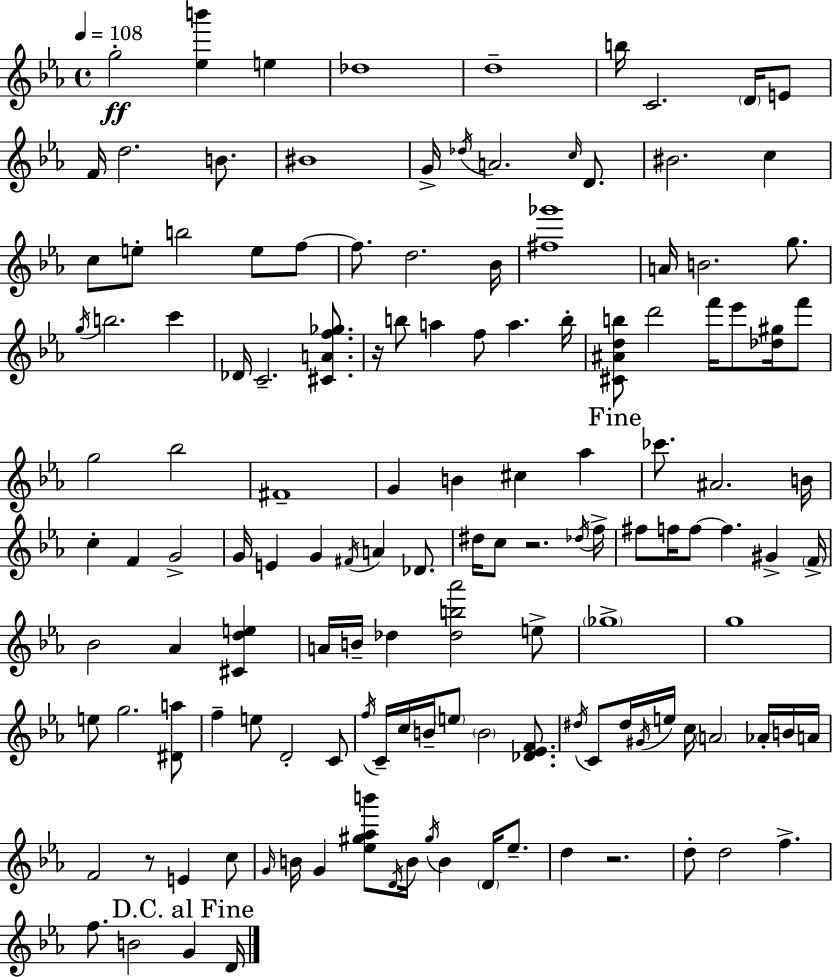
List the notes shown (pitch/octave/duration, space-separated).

G5/h [Eb5,B6]/q E5/q Db5/w D5/w B5/s C4/h. D4/s E4/e F4/s D5/h. B4/e. B#4/w G4/s {Db5/s} A4/h. {C5/s} D4/e. B#4/h. C5/q C5/e E5/e B5/h E5/e F5/e F5/e. D5/h. Bb4/s [F#5,Gb6]/w A4/s B4/h. G5/e. {G5/s} B5/h. C6/q Db4/s C4/h. [C#4,A4,F5,Gb5]/e. R/s B5/e A5/q F5/e A5/q. B5/s [C#4,A#4,D5,B5]/e D6/h F6/s Eb6/e [Db5,G#5]/s F6/e G5/h Bb5/h F#4/w G4/q B4/q C#5/q Ab5/q Cb6/e. A#4/h. B4/s C5/q F4/q G4/h G4/s E4/q G4/q {F#4/s} A4/q Db4/e. D#5/s C5/e R/h. {Db5/s} F5/s F#5/e F5/s F5/e F5/q. G#4/q F4/s Bb4/h Ab4/q [C#4,D5,E5]/q A4/s B4/s Db5/q [Db5,B5,Ab6]/h E5/e Gb5/w G5/w E5/e G5/h. [D#4,A5]/e F5/q E5/e D4/h C4/e {F5/s} C4/s C5/s B4/s E5/e B4/h [Db4,Eb4,F4]/e. {D#5/s} C4/e D#5/s {G#4/s} E5/s C5/s A4/h Ab4/s B4/s A4/s F4/h R/e E4/q C5/e {G4/s} B4/s G4/q [Eb5,G#5,Ab5,B6]/e {D4/s} B4/s {G#5/s} B4/q D4/s Eb5/e. D5/q R/h. D5/e D5/h F5/q. F5/e. B4/h G4/q D4/s